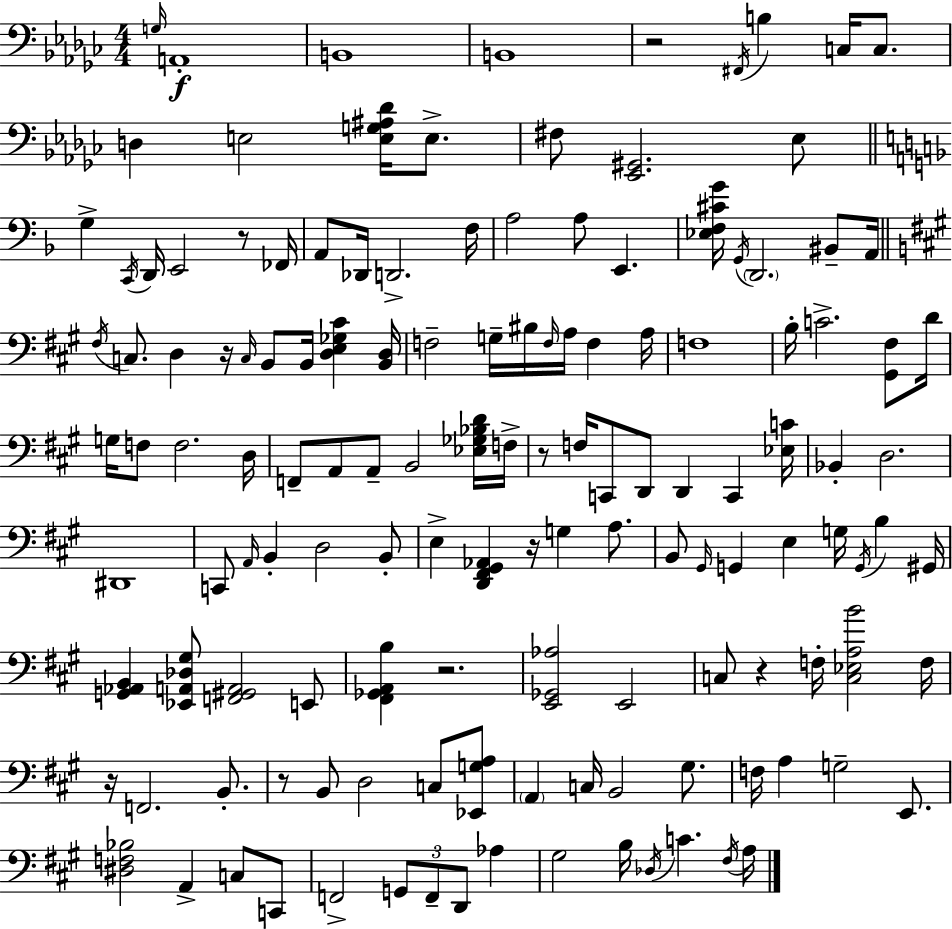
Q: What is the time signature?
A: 4/4